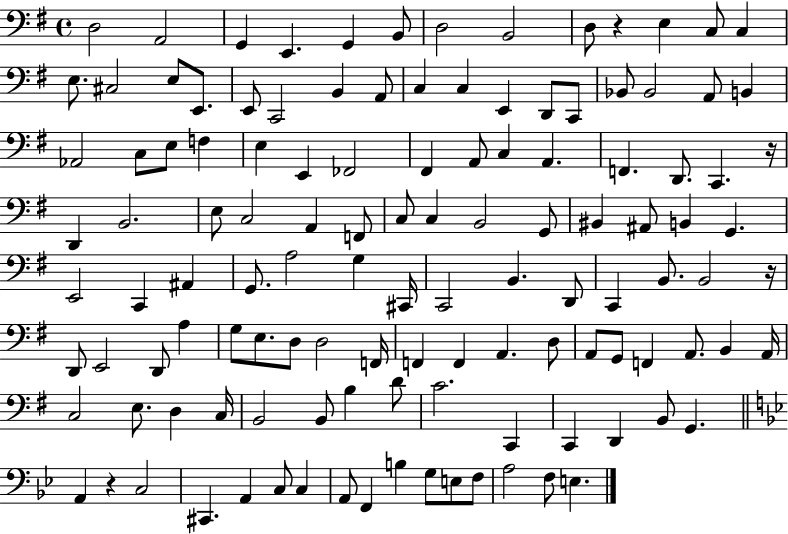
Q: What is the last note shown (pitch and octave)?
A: E3